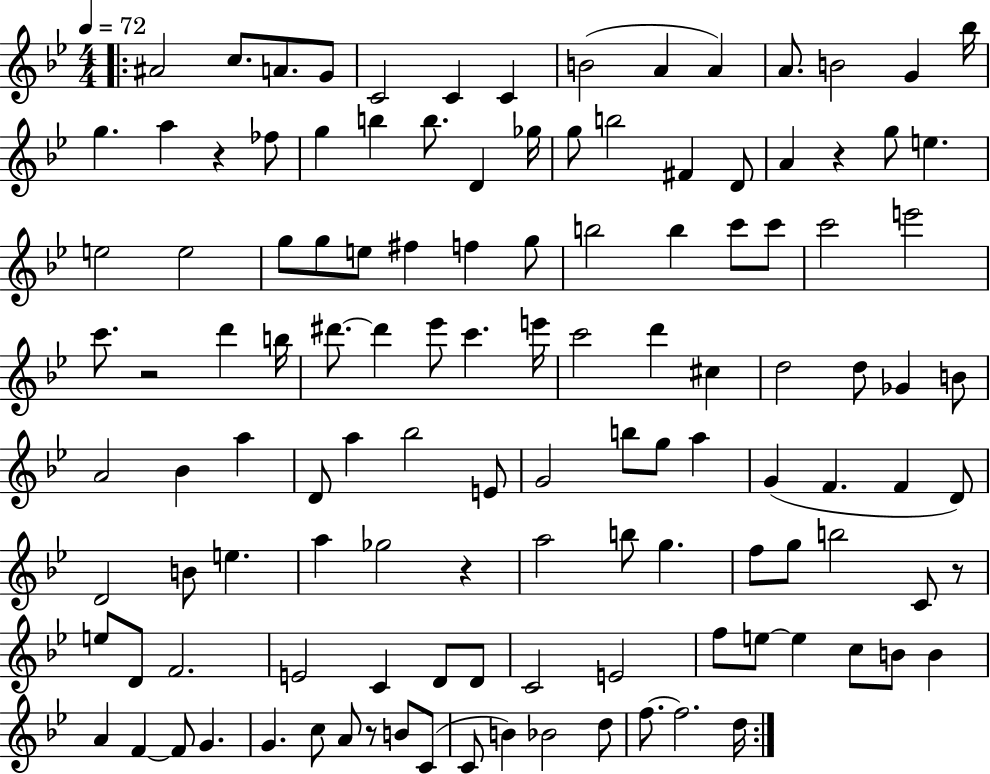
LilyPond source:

{
  \clef treble
  \numericTimeSignature
  \time 4/4
  \key bes \major
  \tempo 4 = 72
  \repeat volta 2 { \bar ".|:" ais'2 c''8. a'8. g'8 | c'2 c'4 c'4 | b'2( a'4 a'4) | a'8. b'2 g'4 bes''16 | \break g''4. a''4 r4 fes''8 | g''4 b''4 b''8. d'4 ges''16 | g''8 b''2 fis'4 d'8 | a'4 r4 g''8 e''4. | \break e''2 e''2 | g''8 g''8 e''8 fis''4 f''4 g''8 | b''2 b''4 c'''8 c'''8 | c'''2 e'''2 | \break c'''8. r2 d'''4 b''16 | dis'''8.~ dis'''4 ees'''8 c'''4. e'''16 | c'''2 d'''4 cis''4 | d''2 d''8 ges'4 b'8 | \break a'2 bes'4 a''4 | d'8 a''4 bes''2 e'8 | g'2 b''8 g''8 a''4 | g'4( f'4. f'4 d'8) | \break d'2 b'8 e''4. | a''4 ges''2 r4 | a''2 b''8 g''4. | f''8 g''8 b''2 c'8 r8 | \break e''8 d'8 f'2. | e'2 c'4 d'8 d'8 | c'2 e'2 | f''8 e''8~ e''4 c''8 b'8 b'4 | \break a'4 f'4~ f'8 g'4. | g'4. c''8 a'8 r8 b'8 c'8( | c'8 b'4) bes'2 d''8 | f''8.~ f''2. d''16 | \break }
}